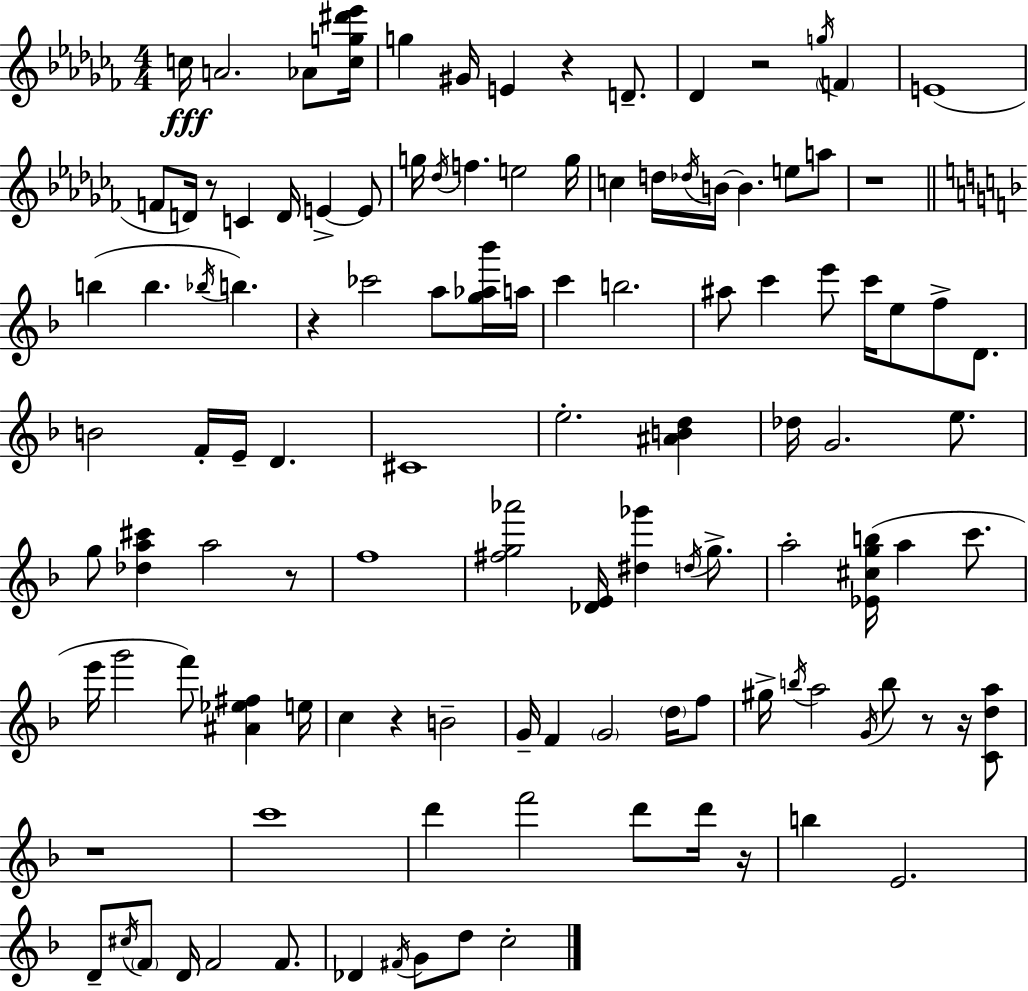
X:1
T:
M:4/4
L:1/8
K:Abm
!fff!=c/2 =A6 _A [=c=g^d'e']/2 | =g2 ^G/2 =E2 z2 !tenuto!=D3/2 | D2 z4 {/=g/2} =F2 | (=E8 |
=F =D/2) z =C2 =D/2 !accent!=E2- =E | =g/2 {/d/2} =f3 =e4 =g/2 | =c2 =d/2 {/_d/2} =B/2- =B3 =e =a | z8 ||
K:Dm
(=b2 =b3 {/_b/2} =b3) | z2 _c'4 a [g_ab']/2 =a/2 | c'2 =b6 | ^a c'2 e' c'/2 e !accent!f D3/2 |
=B4 .F/2 !tenuto!E/2 D3 | ^C8 | .e6 [^A=Bd]2 | _d/2 G6 e3/2 |
g [_da^c']2 a4 z | f8 | [^fg_a']4 [_DE]/2 [^d_g']2 {/=d/2} !accent!=g3/2 | .a4 ([_E^cg=b]/2 a2 =c'3/2 |
e'/2 g'4 f') [^A_e^f]2 =e/2 | c2 z2 !tenuto!=B4 | !tenuto!G/2 F2 G4 d/2 f | !accent!^g/2 {/=b/2} a4 {/=G/2} =b z z/2 [Cda] |
z8 | c'8 | d'2 f'4 d' d'/2 z/2 | =b2 E6 |
!tenuto!D {/^c/2} F D/2 F4 F3/2 | _D2 {/^F/2} G =d .c4 |]